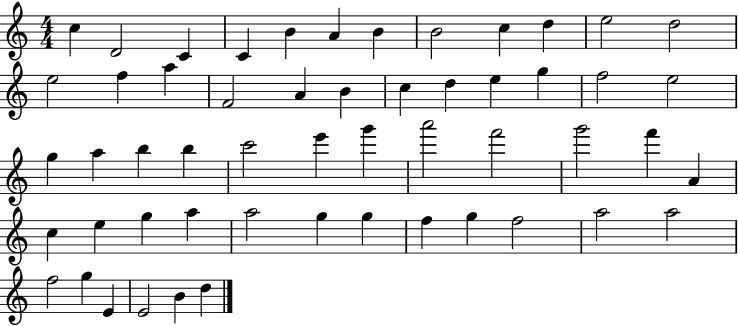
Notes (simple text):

C5/q D4/h C4/q C4/q B4/q A4/q B4/q B4/h C5/q D5/q E5/h D5/h E5/h F5/q A5/q F4/h A4/q B4/q C5/q D5/q E5/q G5/q F5/h E5/h G5/q A5/q B5/q B5/q C6/h E6/q G6/q A6/h F6/h G6/h F6/q A4/q C5/q E5/q G5/q A5/q A5/h G5/q G5/q F5/q G5/q F5/h A5/h A5/h F5/h G5/q E4/q E4/h B4/q D5/q